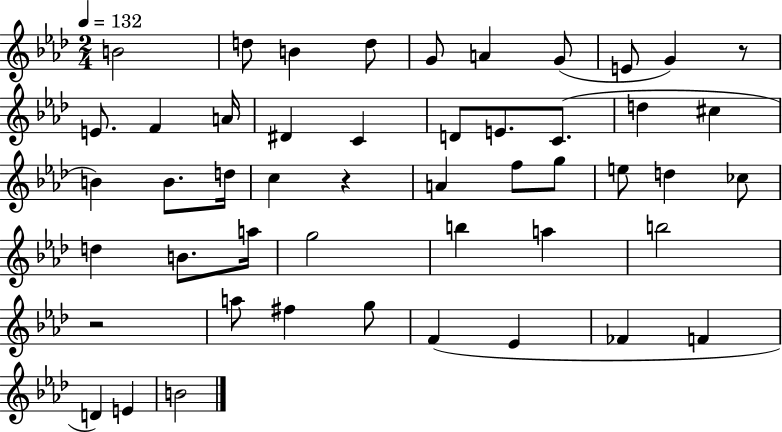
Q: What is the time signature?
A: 2/4